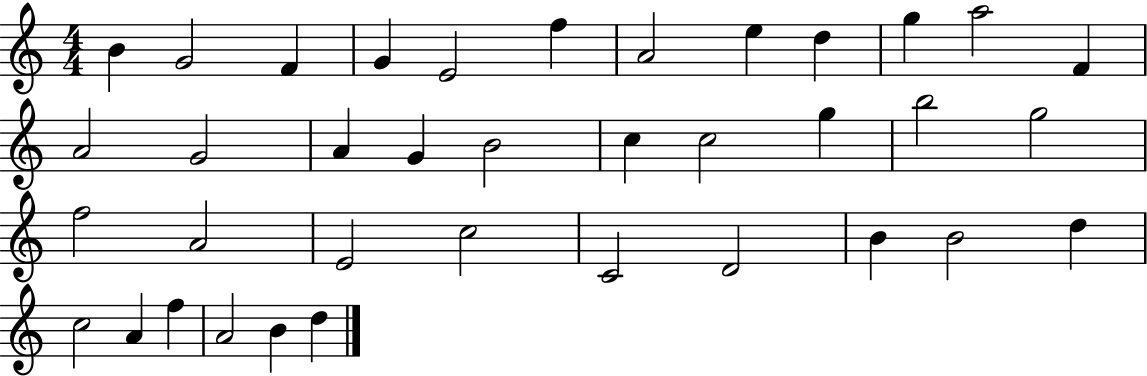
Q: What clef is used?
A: treble